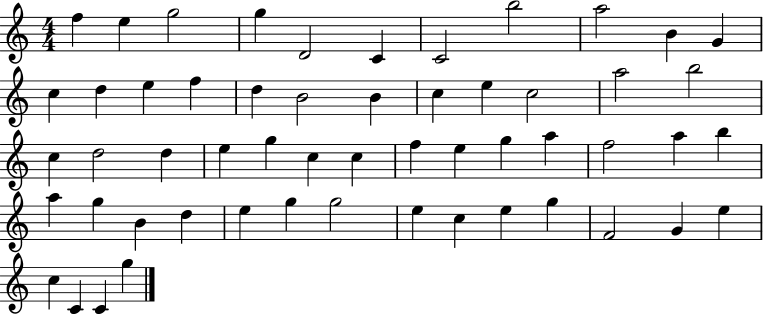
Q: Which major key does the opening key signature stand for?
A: C major